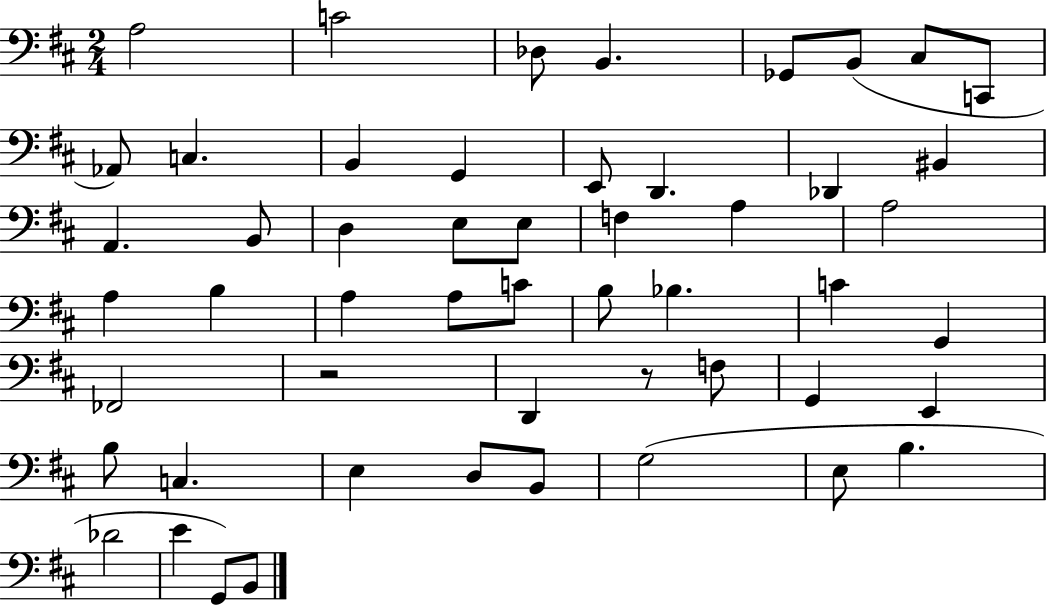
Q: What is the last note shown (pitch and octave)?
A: B2